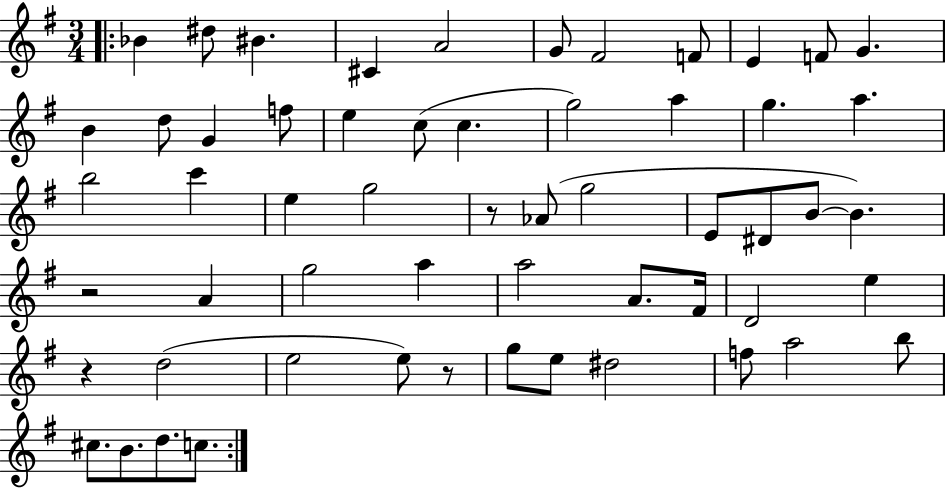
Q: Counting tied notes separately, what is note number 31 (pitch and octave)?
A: B4